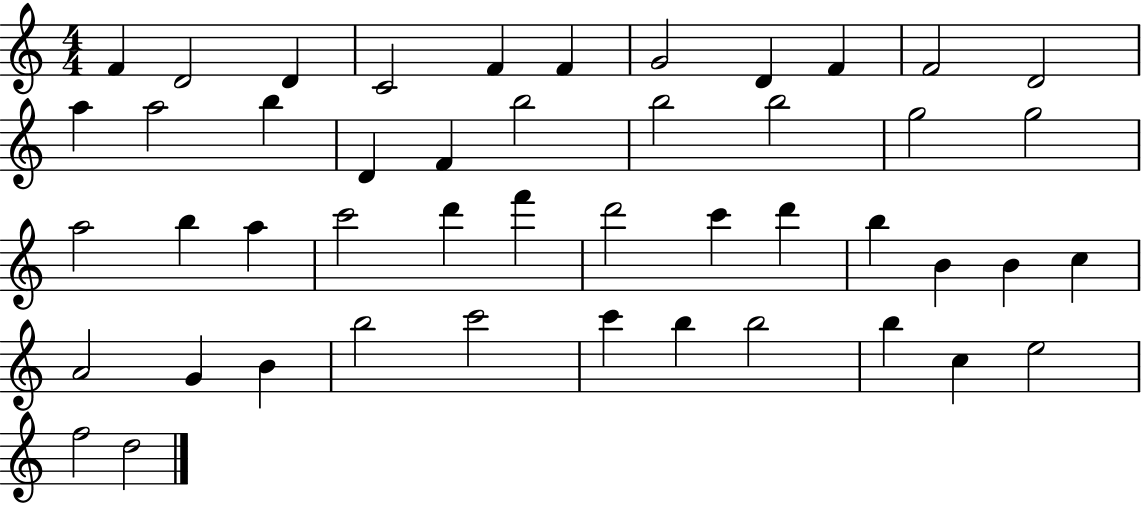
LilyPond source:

{
  \clef treble
  \numericTimeSignature
  \time 4/4
  \key c \major
  f'4 d'2 d'4 | c'2 f'4 f'4 | g'2 d'4 f'4 | f'2 d'2 | \break a''4 a''2 b''4 | d'4 f'4 b''2 | b''2 b''2 | g''2 g''2 | \break a''2 b''4 a''4 | c'''2 d'''4 f'''4 | d'''2 c'''4 d'''4 | b''4 b'4 b'4 c''4 | \break a'2 g'4 b'4 | b''2 c'''2 | c'''4 b''4 b''2 | b''4 c''4 e''2 | \break f''2 d''2 | \bar "|."
}